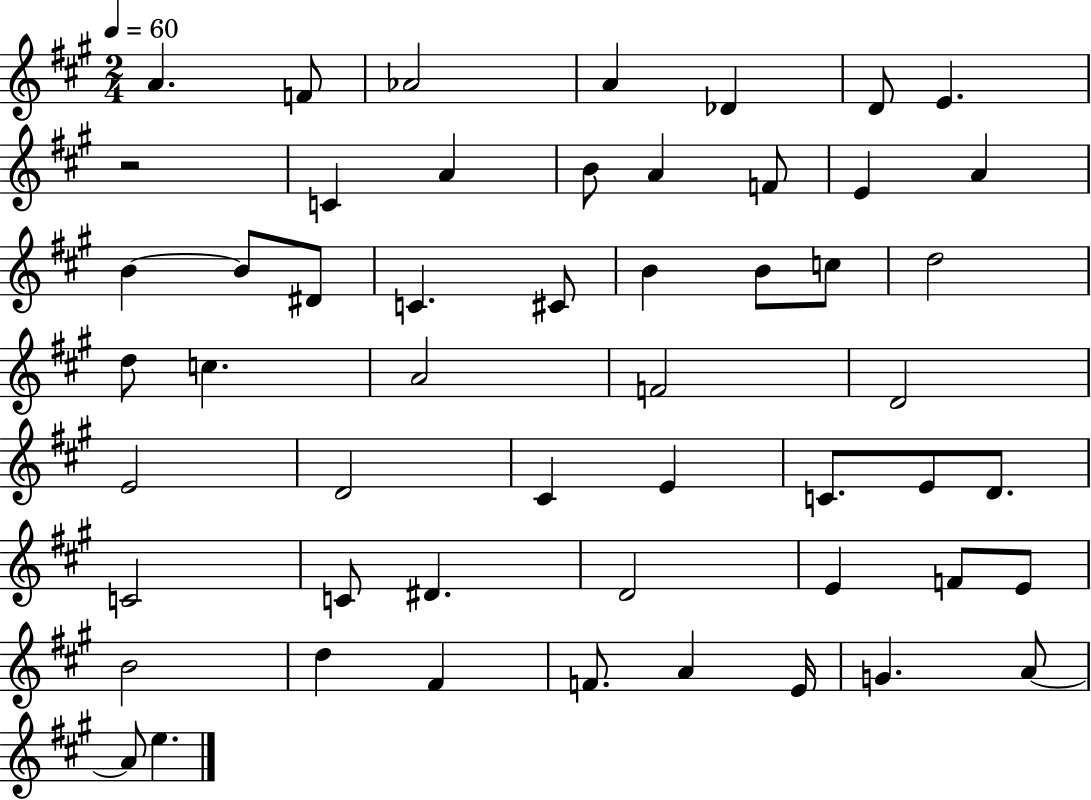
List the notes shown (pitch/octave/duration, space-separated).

A4/q. F4/e Ab4/h A4/q Db4/q D4/e E4/q. R/h C4/q A4/q B4/e A4/q F4/e E4/q A4/q B4/q B4/e D#4/e C4/q. C#4/e B4/q B4/e C5/e D5/h D5/e C5/q. A4/h F4/h D4/h E4/h D4/h C#4/q E4/q C4/e. E4/e D4/e. C4/h C4/e D#4/q. D4/h E4/q F4/e E4/e B4/h D5/q F#4/q F4/e. A4/q E4/s G4/q. A4/e A4/e E5/q.